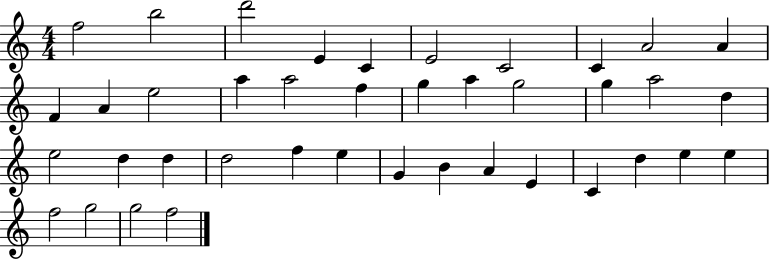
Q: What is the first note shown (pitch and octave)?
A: F5